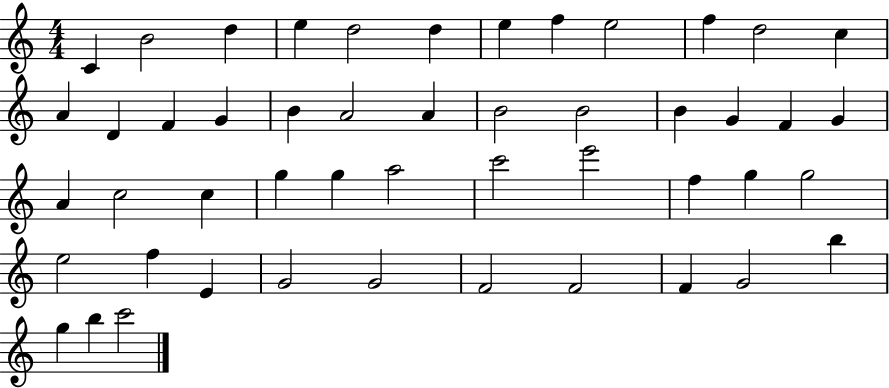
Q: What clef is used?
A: treble